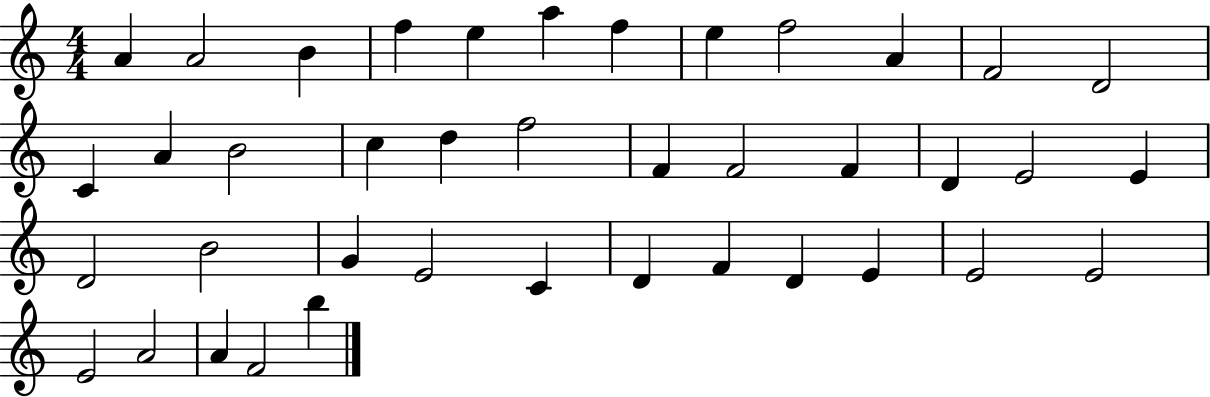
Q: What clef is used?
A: treble